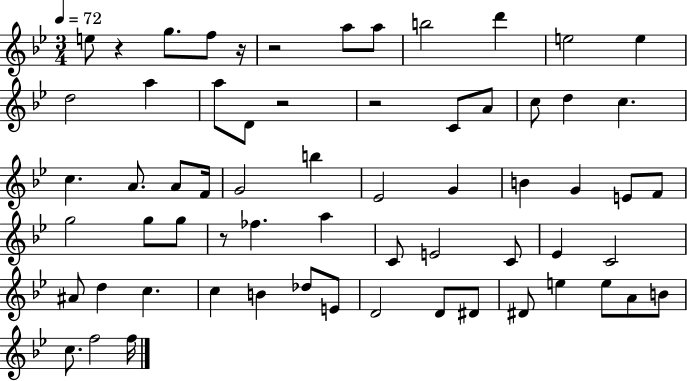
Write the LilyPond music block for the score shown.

{
  \clef treble
  \numericTimeSignature
  \time 3/4
  \key bes \major
  \tempo 4 = 72
  e''8 r4 g''8. f''8 r16 | r2 a''8 a''8 | b''2 d'''4 | e''2 e''4 | \break d''2 a''4 | a''8 d'8 r2 | r2 c'8 a'8 | c''8 d''4 c''4. | \break c''4. a'8. a'8 f'16 | g'2 b''4 | ees'2 g'4 | b'4 g'4 e'8 f'8 | \break g''2 g''8 g''8 | r8 fes''4. a''4 | c'8 e'2 c'8 | ees'4 c'2 | \break ais'8 d''4 c''4. | c''4 b'4 des''8 e'8 | d'2 d'8 dis'8 | dis'8 e''4 e''8 a'8 b'8 | \break c''8. f''2 f''16 | \bar "|."
}